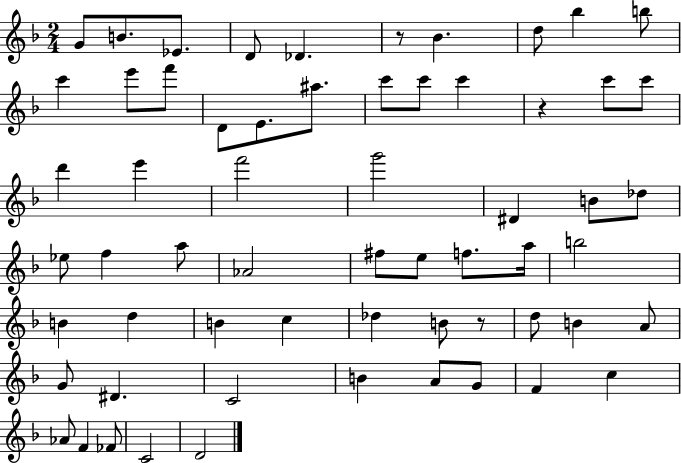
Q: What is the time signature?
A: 2/4